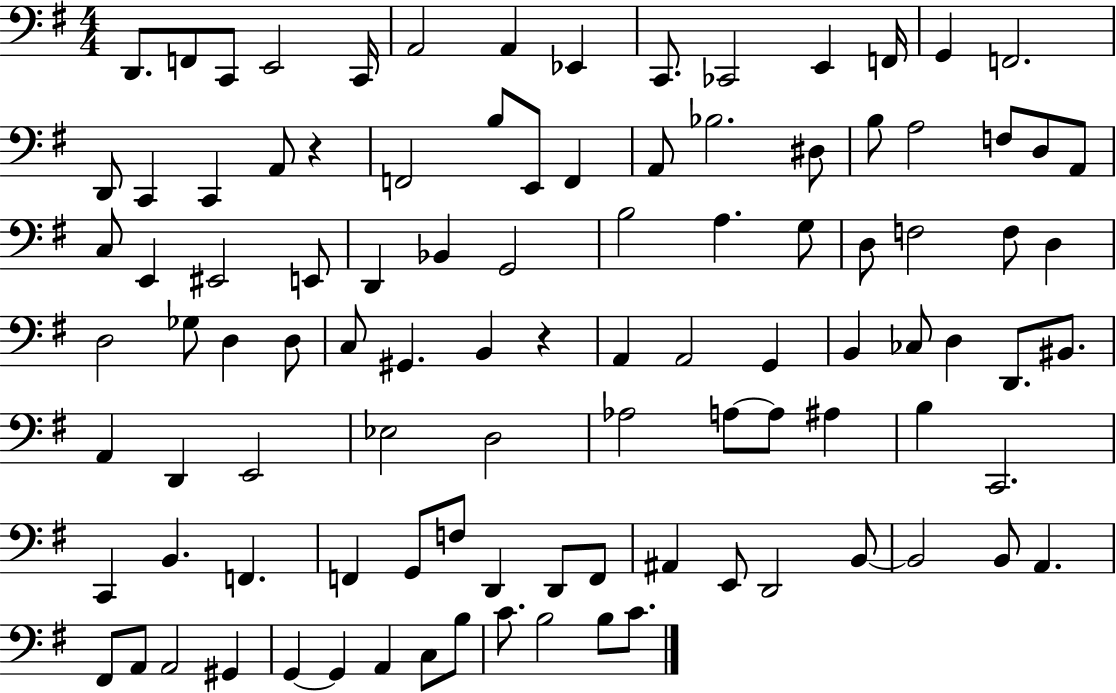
X:1
T:
M:4/4
L:1/8
K:G clef=bass
D,,3/2 =F,, C,, E,,4 C,,/2 | A,,4 A,,2 _E,,2 | C,,3/2 _C,,4 E,,2 =F,,/2 | G,,2 =F,,6 |
D,, C,,2 C,,2 A,, z2 | =F,,4 B, E,, =F,,2 | A,, _B,6 ^D, | B, A,4 =F, D, A,, |
C, E,,2 ^E,,4 =E,, | D,,2 _B,,2 G,,4 | B,4 A,3 G, | D, =F,4 =F, D,2 |
D,4 _G, D,2 D, | C, ^G,,3 B,,2 z2 | A,,2 A,,4 G,,2 | B,,2 _C, D,2 D,,3/2 ^B,,3/2 |
A,,2 D,,2 E,,4 | _E,4 D,4 | _A,4 =A,- =A, ^A,2 | B,2 C,,6 |
C,,2 B,,3 =F,,3 | =F,,2 G,, =F, D,,2 D,, =F,, | ^A,,2 E,, D,,4 B,,- | B,,4 B,, A,,3 |
F,, A,, A,,4 ^G,,2 | G,,2- G,,2 A,,2 C, B, | C3/2 B,4 B, C3/2 |]